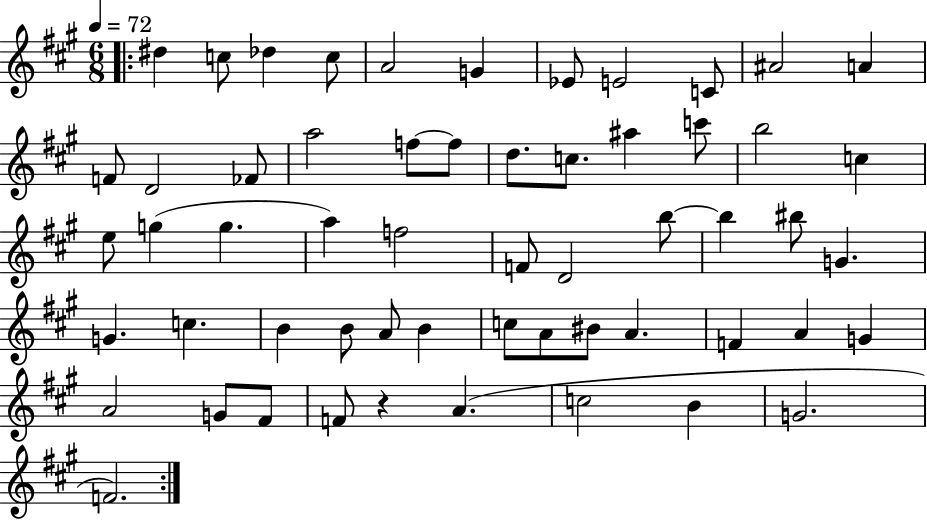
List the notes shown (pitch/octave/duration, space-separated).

D#5/q C5/e Db5/q C5/e A4/h G4/q Eb4/e E4/h C4/e A#4/h A4/q F4/e D4/h Fb4/e A5/h F5/e F5/e D5/e. C5/e. A#5/q C6/e B5/h C5/q E5/e G5/q G5/q. A5/q F5/h F4/e D4/h B5/e B5/q B#5/e G4/q. G4/q. C5/q. B4/q B4/e A4/e B4/q C5/e A4/e B#4/e A4/q. F4/q A4/q G4/q A4/h G4/e F#4/e F4/e R/q A4/q. C5/h B4/q G4/h. F4/h.